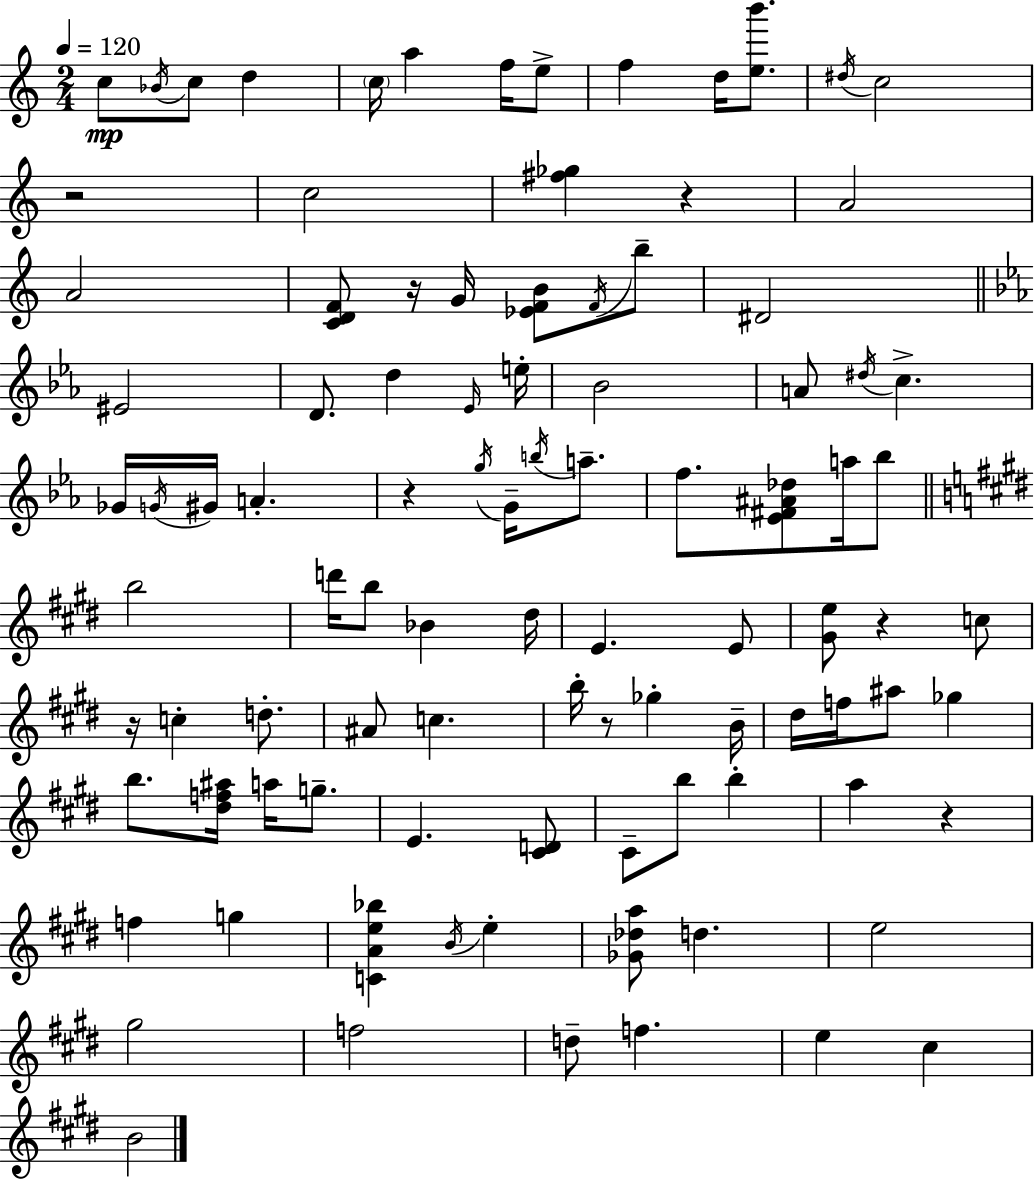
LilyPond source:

{
  \clef treble
  \numericTimeSignature
  \time 2/4
  \key c \major
  \tempo 4 = 120
  c''8\mp \acciaccatura { bes'16 } c''8 d''4 | \parenthesize c''16 a''4 f''16 e''8-> | f''4 d''16 <e'' b'''>8. | \acciaccatura { dis''16 } c''2 | \break r2 | c''2 | <fis'' ges''>4 r4 | a'2 | \break a'2 | <c' d' f'>8 r16 g'16 <ees' f' b'>8 \acciaccatura { f'16 } b''8-- | dis'2 | \bar "||" \break \key c \minor eis'2 | d'8. d''4 \grace { ees'16 } e''16-. | bes'2 | a'8 \acciaccatura { dis''16 } c''4.-> | \break ges'16 \acciaccatura { g'16 } gis'16 a'4.-. | r4 \acciaccatura { g''16 } g'16-- \acciaccatura { b''16 } a''8.-- | f''8. <ees' fis' ais' des''>8 a''16 bes''8 | \bar "||" \break \key e \major b''2 | d'''16 b''8 bes'4 dis''16 | e'4. e'8 | <gis' e''>8 r4 c''8 | \break r16 c''4-. d''8.-. | ais'8 c''4. | b''16-. r8 ges''4-. b'16-- | dis''16 f''16 ais''8 ges''4 | \break b''8. <dis'' f'' ais''>16 a''16 g''8.-- | e'4. <cis' d'>8 | cis'8-- b''8 b''4-. | a''4 r4 | \break f''4 g''4 | <c' a' e'' bes''>4 \acciaccatura { b'16 } e''4-. | <ges' des'' a''>8 d''4. | e''2 | \break gis''2 | f''2 | d''8-- f''4. | e''4 cis''4 | \break b'2 | \bar "|."
}